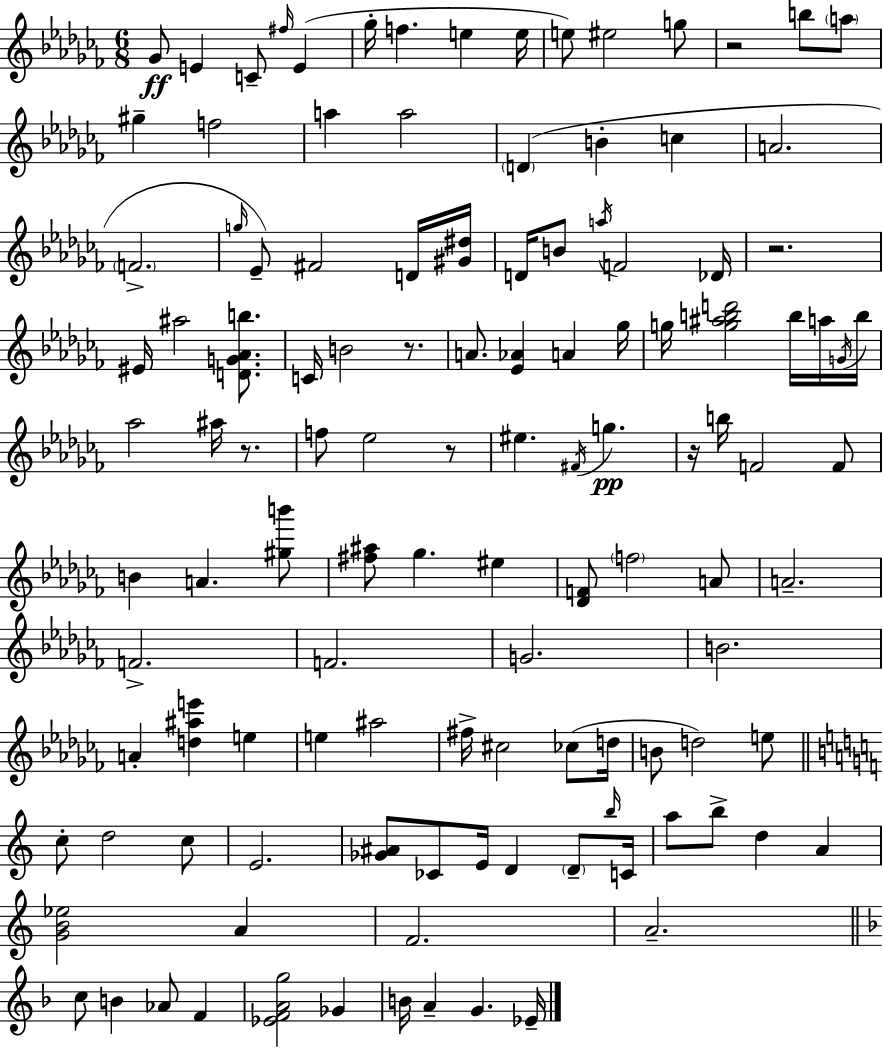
Gb4/e E4/q C4/e {F#5/s} E4/q Gb5/s F5/q. E5/q E5/s E5/e E#5/h G5/e R/h B5/e A5/e G#5/q F5/h A5/q A5/h D4/q B4/q C5/q A4/h. F4/h. {G5/s} Eb4/e F#4/h D4/s [G#4,D#5]/s D4/s B4/e {A5/s} F4/h Db4/s R/h. E#4/s A#5/h [D4,G4,Ab4,B5]/e. C4/s B4/h R/e. A4/e. [Eb4,Ab4]/q A4/q Gb5/s G5/s [G5,A#5,B5,D6]/h B5/s A5/s {G4/s} B5/s Ab5/h A#5/s R/e. F5/e Eb5/h R/e E#5/q. {F#4/s} G5/q. R/s B5/s F4/h F4/e B4/q A4/q. [G#5,B6]/e [F#5,A#5]/e Gb5/q. E#5/q [Db4,F4]/e F5/h A4/e A4/h. F4/h. F4/h. G4/h. B4/h. A4/q [D5,A#5,E6]/q E5/q E5/q A#5/h F#5/s C#5/h Cb5/e D5/s B4/e D5/h E5/e C5/e D5/h C5/e E4/h. [Gb4,A#4]/e Cb4/e E4/s D4/q D4/e {B5/s} C4/s A5/e B5/e D5/q A4/q [G4,B4,Eb5]/h A4/q F4/h. A4/h. C5/e B4/q Ab4/e F4/q [Eb4,F4,A4,G5]/h Gb4/q B4/s A4/q G4/q. Eb4/s